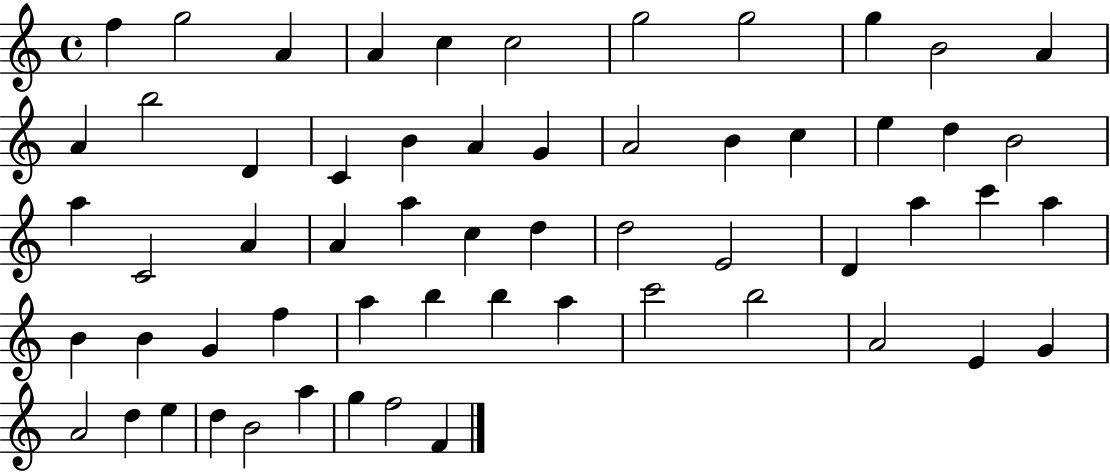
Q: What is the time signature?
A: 4/4